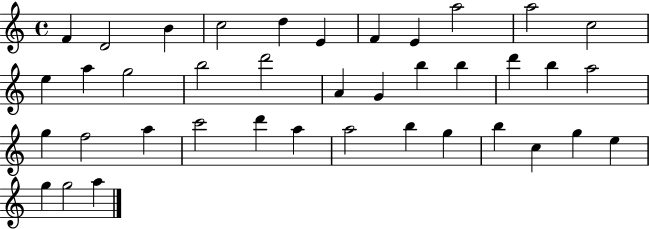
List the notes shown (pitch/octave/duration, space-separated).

F4/q D4/h B4/q C5/h D5/q E4/q F4/q E4/q A5/h A5/h C5/h E5/q A5/q G5/h B5/h D6/h A4/q G4/q B5/q B5/q D6/q B5/q A5/h G5/q F5/h A5/q C6/h D6/q A5/q A5/h B5/q G5/q B5/q C5/q G5/q E5/q G5/q G5/h A5/q